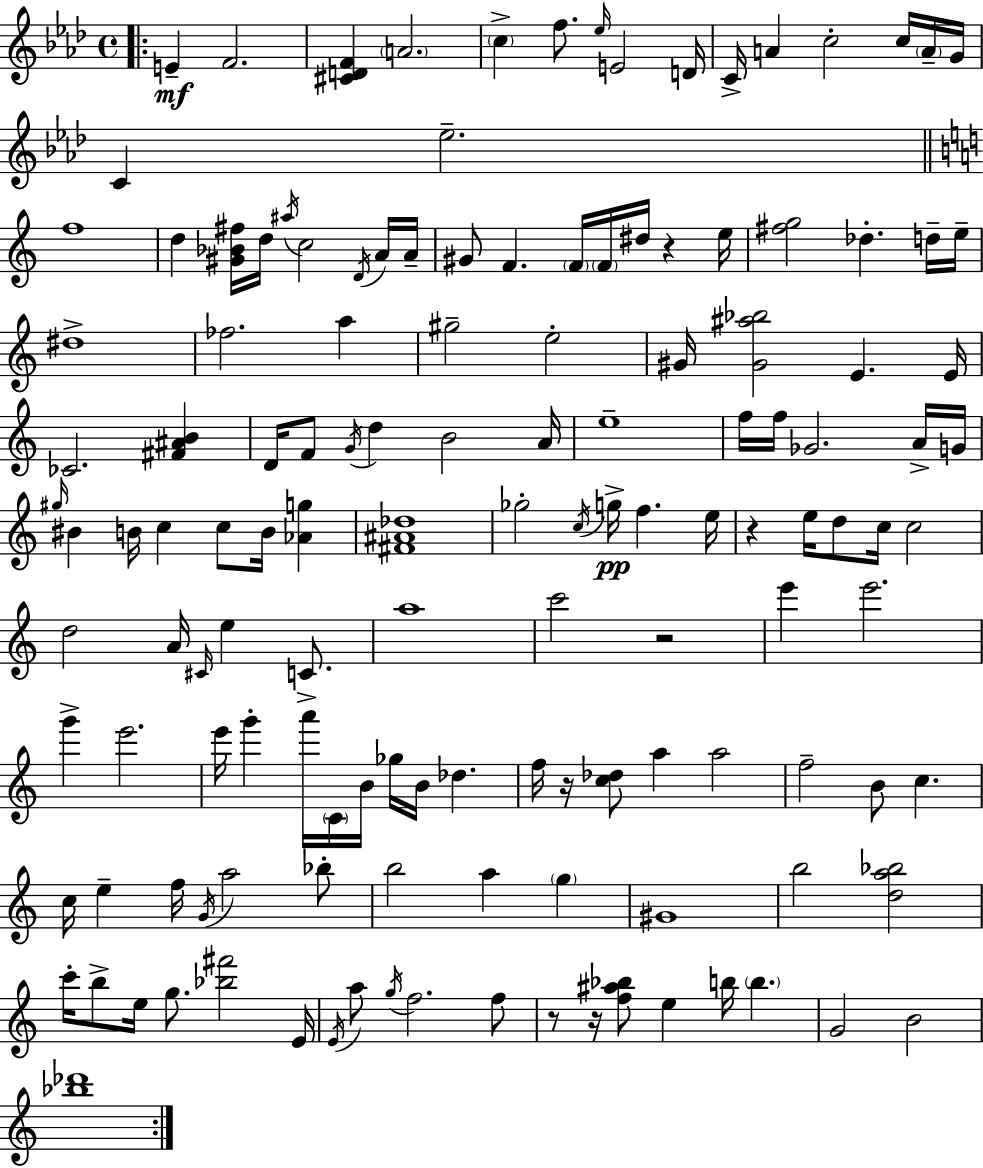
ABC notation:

X:1
T:
M:C
L:1/8
K:Ab
|: !mf!!tenuto!=E2 F6 | [^C=DF]2 =A6 | !accent!c2 f3/2 {e/2} =E4 =D/2 | !accent!C/2 =A2 .c4 c/2 !tenuto!=A/2 G/2 |
C2 !tenuto!e6 ||
K:C
f8 | d2 [^G_B^f]/2 d/2 {/^a/2} c4 {/D/2} =A/2 !tenuto!=A/2 | ^G F3 F/2 F/2 ^d/2 z2 e/2 | [^fg]4 ._d3 !tenuto!=d/2 !tenuto!e/2 |
!accent!^d8 | _f6 a2 | !tenuto!^g4 .e4 | ^G/2 [^G^a_b]4 E3 E/2 |
_C6 [^F^AB]2 | D/2 F {/G/2} d2 B4 A/2 | !tenuto!e8 | f/2 f/2 _G6 !accent!A/2 =G/2 |
{^g/2} ^B2 =B/2 c2 c =B/2 [_A=g]2 | [^F^A_d]8 | ._g4 {/c/2} !pp!!accent!=g/2 f3 e/2 | z2 e/2 d c/2 c4 |
d4 A/2 {^C/2} e2 !accent!=C3/2 | a8 | c'4 z4 | e'2 e'6 |
!accent!g'2 e'6 | e'/2 .g'2 a'/2 C/2 B/2 _g/2 B/2 _d3 | f/2 z/2 [c_d] a2 a4 | !tenuto!f4 B c3 |
c/2 !tenuto!e2 f/2 {/G/2} a4 ._b | b4 a2 g2 | ^G8 | b4 [da_b]4 |
.c'/2 !accent!b e/2 g3/2 [_b^f']4 E/2 | {/E/2} a {/g/2} f6 f | z z/2 [f^a_b] e2 =b/2 =b3 | G4 B4 |
[_b_d']8 :|